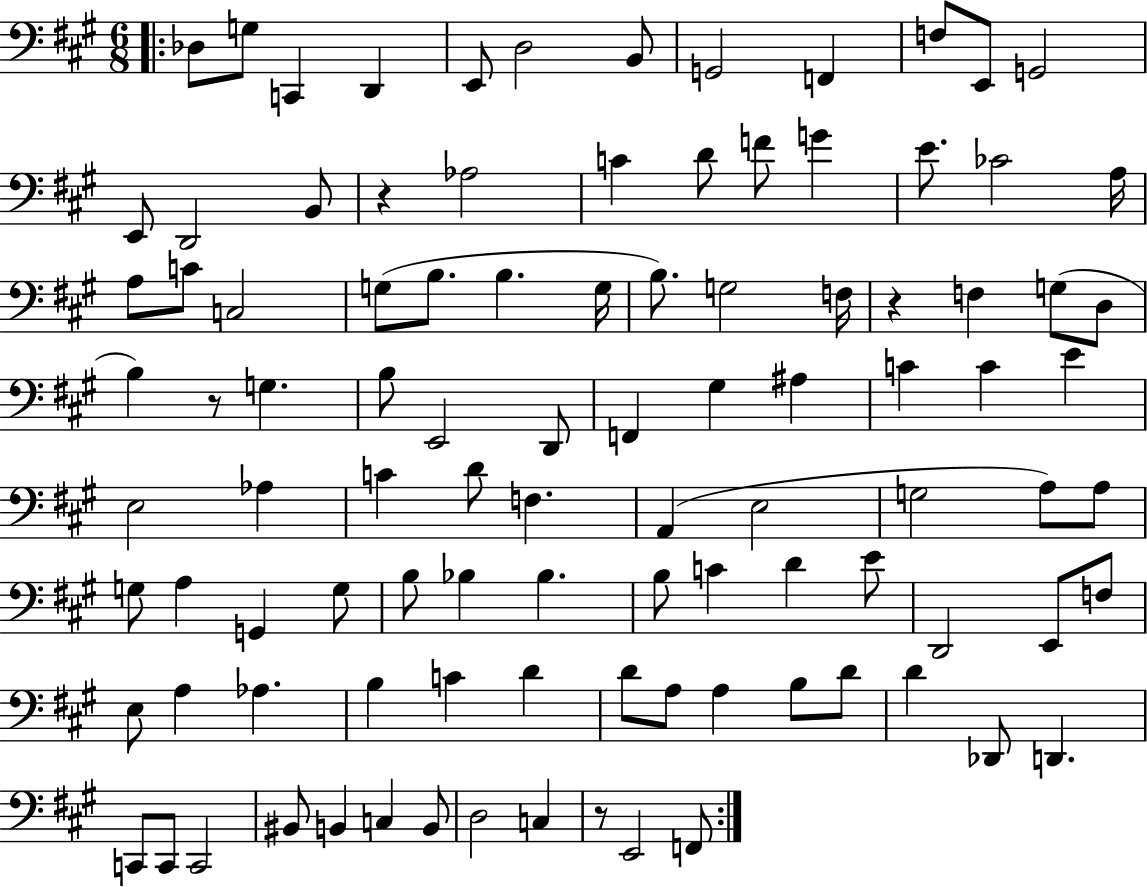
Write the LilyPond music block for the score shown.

{
  \clef bass
  \numericTimeSignature
  \time 6/8
  \key a \major
  \repeat volta 2 { \bar ".|:" des8 g8 c,4 d,4 | e,8 d2 b,8 | g,2 f,4 | f8 e,8 g,2 | \break e,8 d,2 b,8 | r4 aes2 | c'4 d'8 f'8 g'4 | e'8. ces'2 a16 | \break a8 c'8 c2 | g8( b8. b4. g16 | b8.) g2 f16 | r4 f4 g8( d8 | \break b4) r8 g4. | b8 e,2 d,8 | f,4 gis4 ais4 | c'4 c'4 e'4 | \break e2 aes4 | c'4 d'8 f4. | a,4( e2 | g2 a8) a8 | \break g8 a4 g,4 g8 | b8 bes4 bes4. | b8 c'4 d'4 e'8 | d,2 e,8 f8 | \break e8 a4 aes4. | b4 c'4 d'4 | d'8 a8 a4 b8 d'8 | d'4 des,8 d,4. | \break c,8 c,8 c,2 | bis,8 b,4 c4 b,8 | d2 c4 | r8 e,2 f,8 | \break }
}